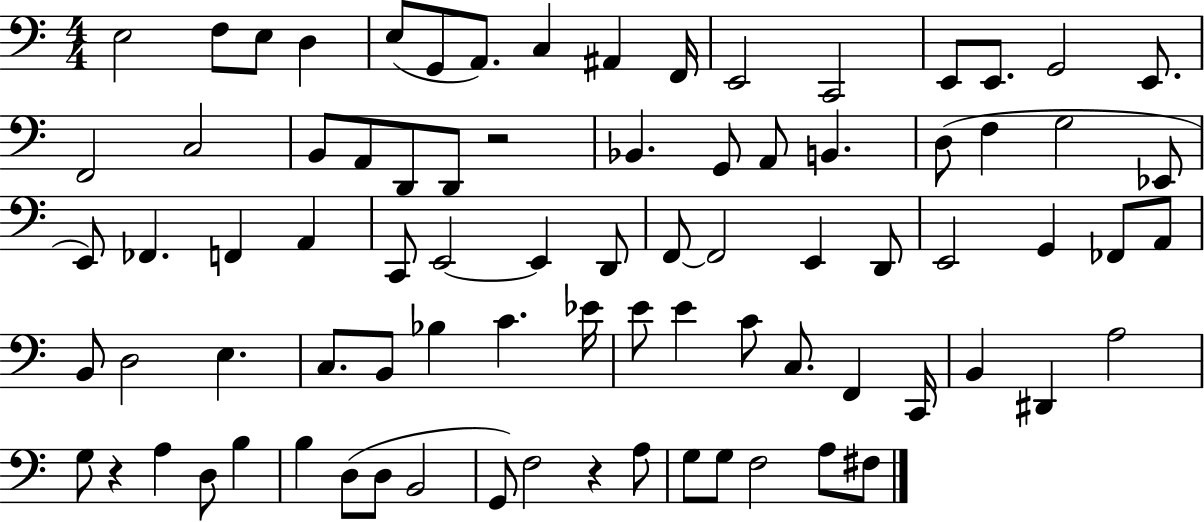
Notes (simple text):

E3/h F3/e E3/e D3/q E3/e G2/e A2/e. C3/q A#2/q F2/s E2/h C2/h E2/e E2/e. G2/h E2/e. F2/h C3/h B2/e A2/e D2/e D2/e R/h Bb2/q. G2/e A2/e B2/q. D3/e F3/q G3/h Eb2/e E2/e Fb2/q. F2/q A2/q C2/e E2/h E2/q D2/e F2/e F2/h E2/q D2/e E2/h G2/q Fb2/e A2/e B2/e D3/h E3/q. C3/e. B2/e Bb3/q C4/q. Eb4/s E4/e E4/q C4/e C3/e. F2/q C2/s B2/q D#2/q A3/h G3/e R/q A3/q D3/e B3/q B3/q D3/e D3/e B2/h G2/e F3/h R/q A3/e G3/e G3/e F3/h A3/e F#3/e